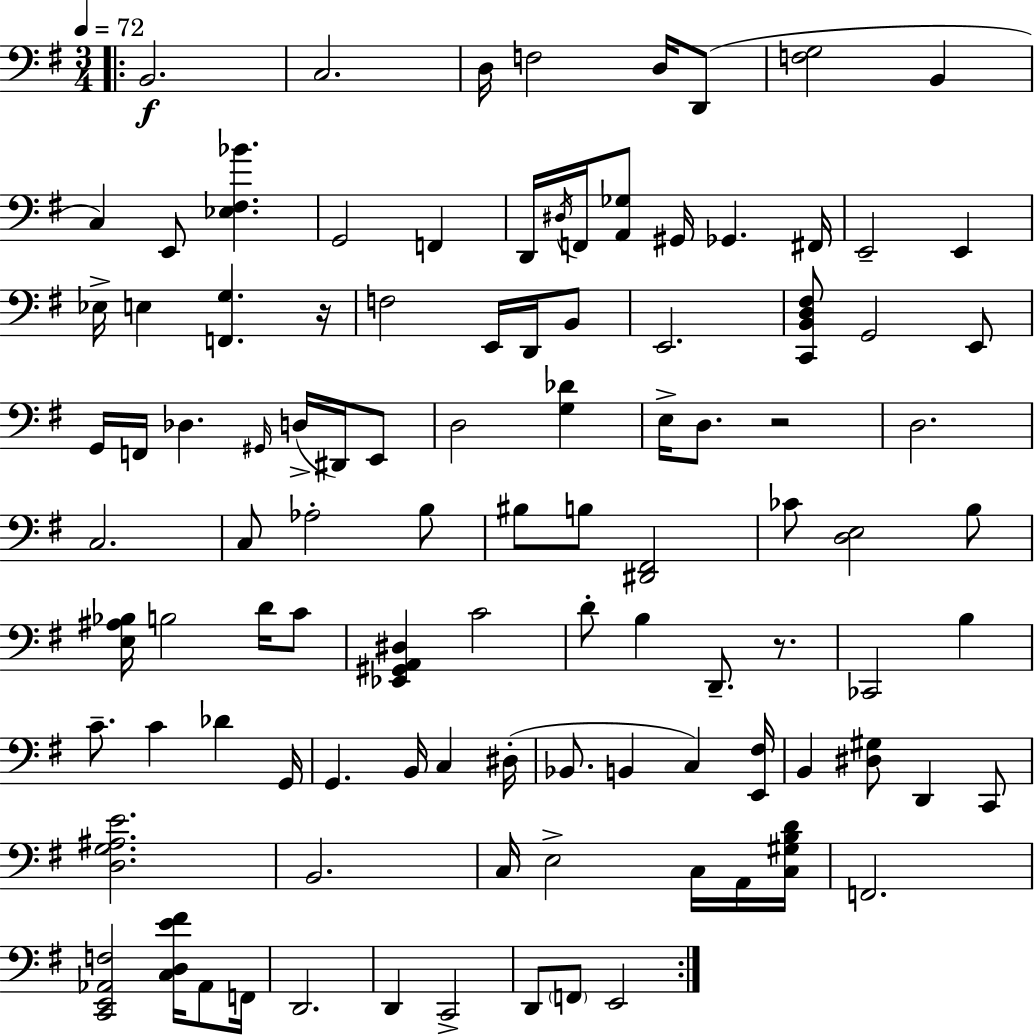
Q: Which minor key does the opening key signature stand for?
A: E minor